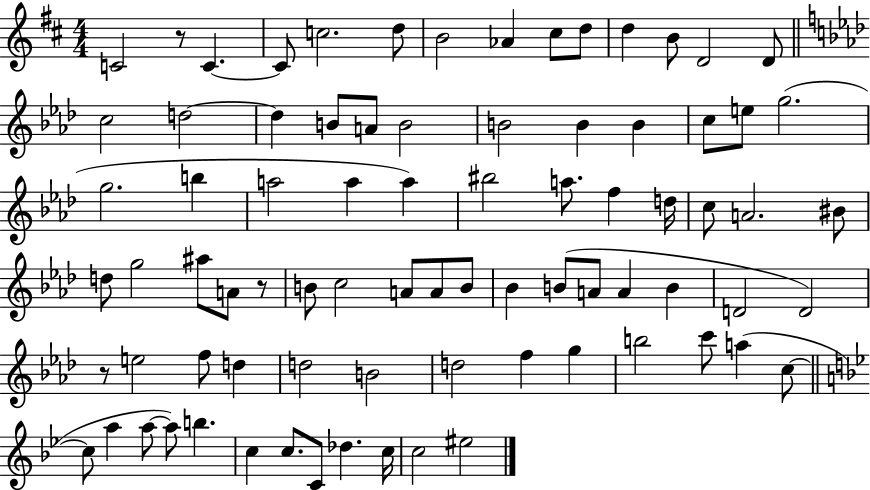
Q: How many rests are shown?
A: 3